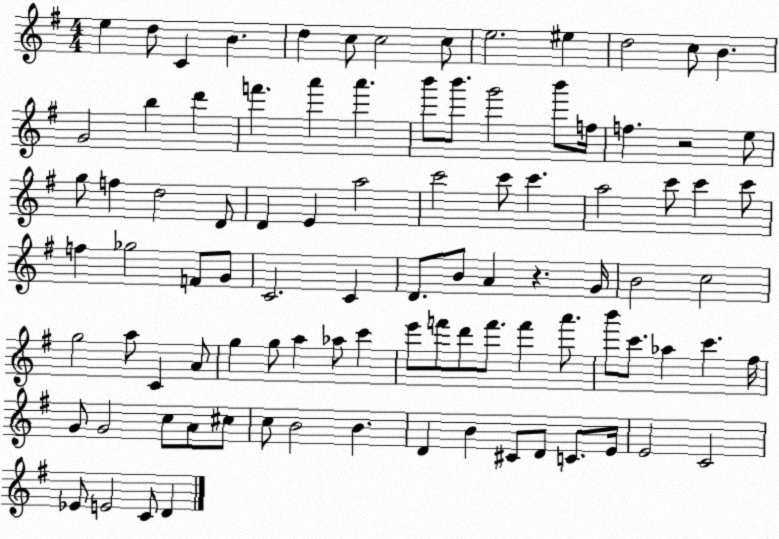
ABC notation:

X:1
T:
M:4/4
L:1/8
K:G
e2 d C2 B3 | d2 c c4 c | e6 ^e2 | d4 c B3 |
G4 b2 d'2 | =f'3 a'2 a'3 | b' b'3/2 g'4 b' =f/2 | =f3 z4 e |
g =f2 d4 D | D2 E2 a4 | c'4 c' c'3 | a4 c' c'2 c' |
=f2 _g4 =F =G | C6 C2 | D3/2 B A2 z3 G/2 | B4 c4 |
g4 a C2 A | g2 g a2 _a c'2 | e' =f' d' =f'3/2 =f'2 a'3/2 | b' c'3/2 _a2 c'3 f/2 |
G G4 c A ^c | c B4 B3 | D2 B2 ^C D =C3/2 E/2 | E4 C4 |
_E =E4 C D2 |]